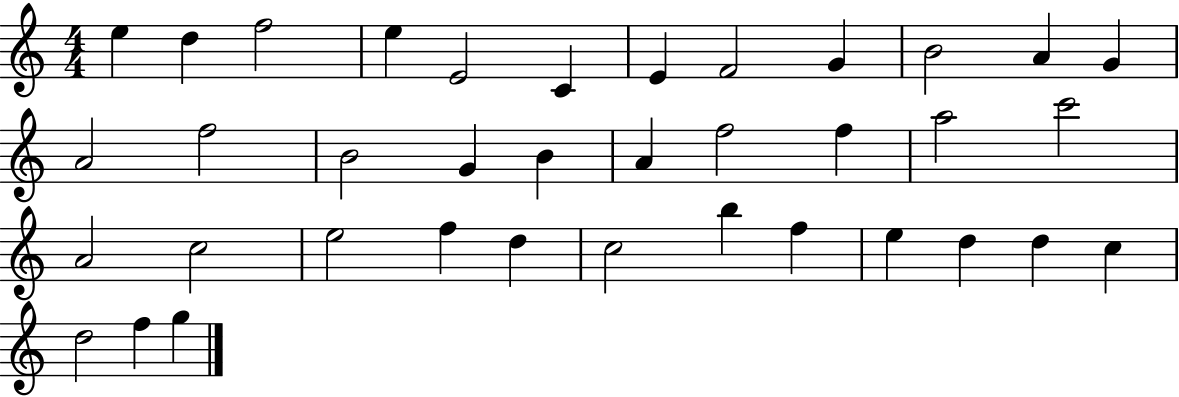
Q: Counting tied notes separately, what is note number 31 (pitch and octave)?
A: E5